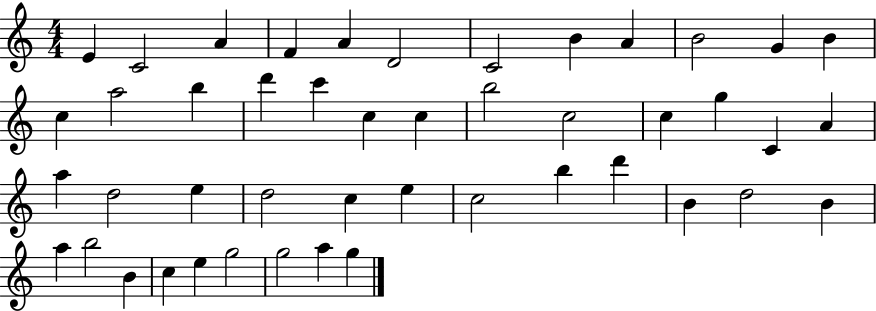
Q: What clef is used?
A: treble